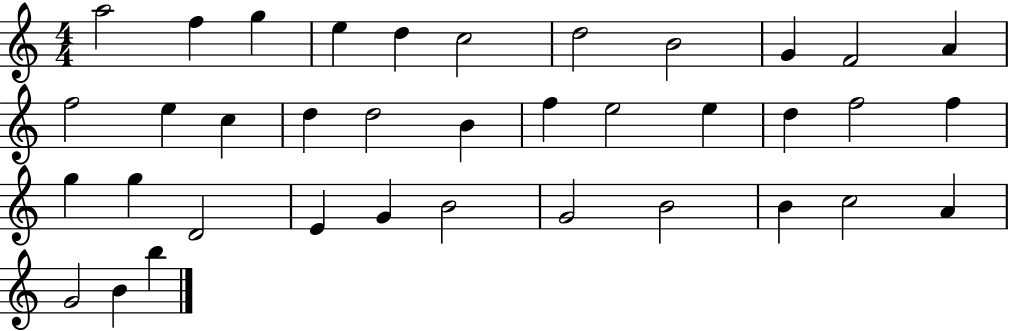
X:1
T:
M:4/4
L:1/8
K:C
a4 f2 g2 | e2 d2 c4 | d4 B4 | G2 F4 A2 |
f4 e2 c2 | d2 d4 B2 | f2 e4 e2 | d2 f4 f2 |
g2 g2 D4 | E2 G2 B4 | G4 B4 | B2 c4 A2 |
G4 B2 b2 |]